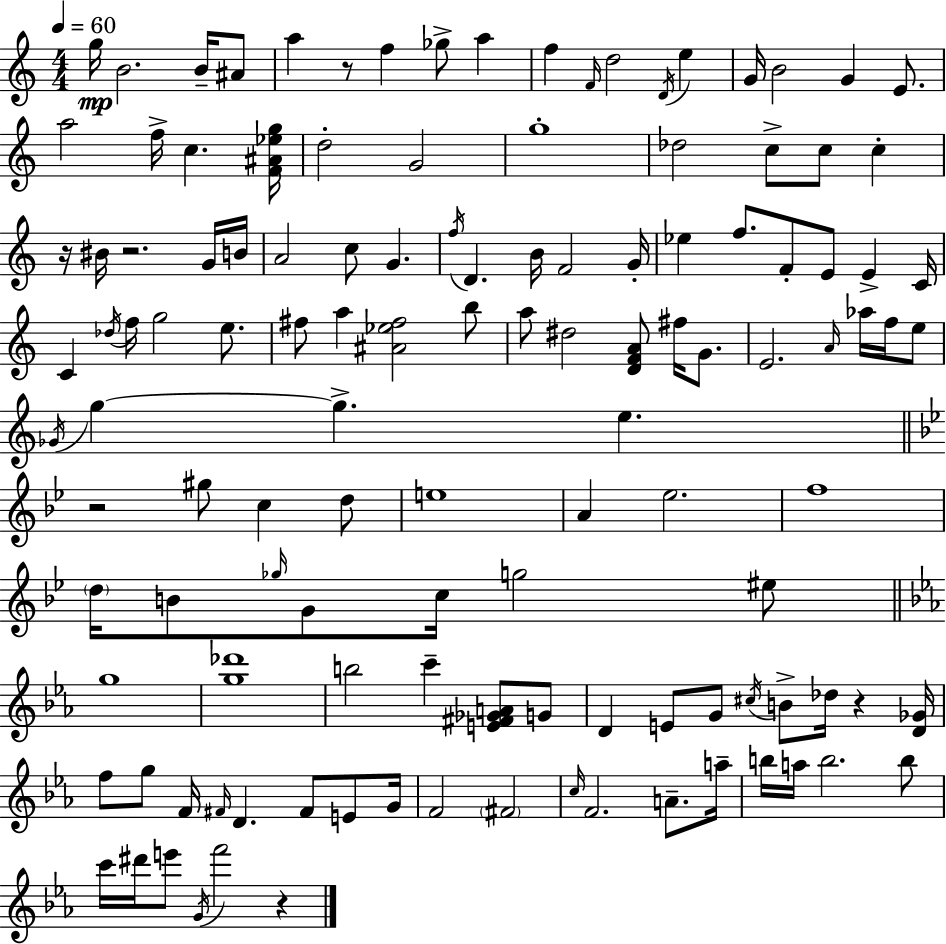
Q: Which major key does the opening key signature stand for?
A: C major